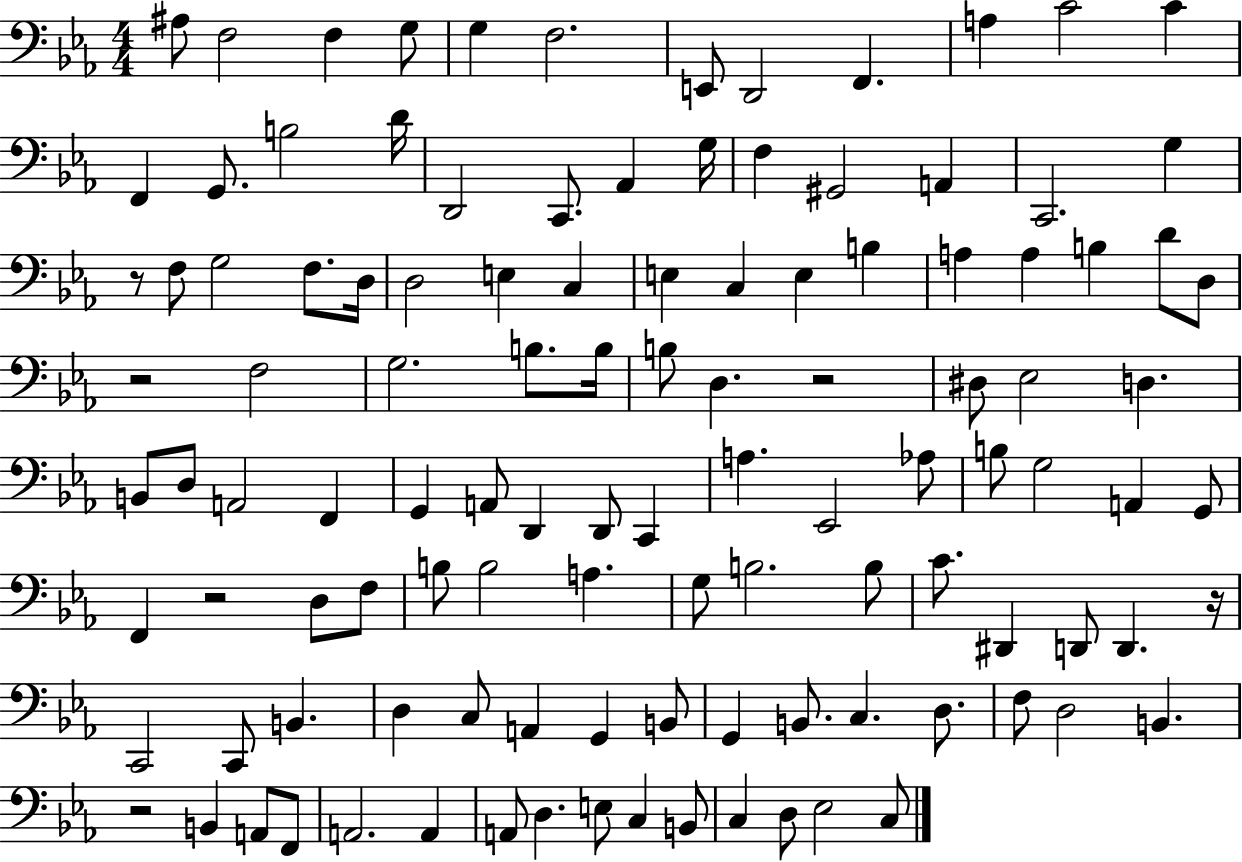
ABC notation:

X:1
T:
M:4/4
L:1/8
K:Eb clef=bass
^A, F,4 F,2 G, | G,2 F,6 | =E,, D,,4 F,,3 | =A,2 C4 C2 |
F,,2 G,,3/2 =B,4 D/2 | D,,4 C,,3/2 A,,2 G,/2 | F,2 ^G,,4 =A,,2 | C,,6 G,2 |
z F, G,4 F,3/2 D,/2 | D,4 =E,2 C,2 | =E,2 C,2 =E,2 =B,2 | =A,2 =A,2 =B,2 D D, |
z4 F,4 | G,6 =B,3/2 =B,/2 | =B, D,3 z4 | ^D, E,4 =D,3 |
=B,, D, =A,,4 F,,2 | G,,2 =A,, D,,2 D,, C,,2 | =A,3 E,,4 _A, | =B, G,4 =A,,2 G,, |
F,,2 z4 D, F, | =B, =B,4 =A,3 | G, =B,6 =B, | C3/2 ^D,,2 =D,, =D,,3 z/2 |
C,,4 C,, =B,,3 | D,2 C, =A,,2 G,,2 =B,, | G,,2 =B,,3/2 C,3 D,3/2 | F, D,4 =B,,3 |
z4 =B,,2 =A,, F,, | =A,,6 =A,,2 | =A,, D,3 =E, C,2 =B,, | C,2 D, E,4 C, |]